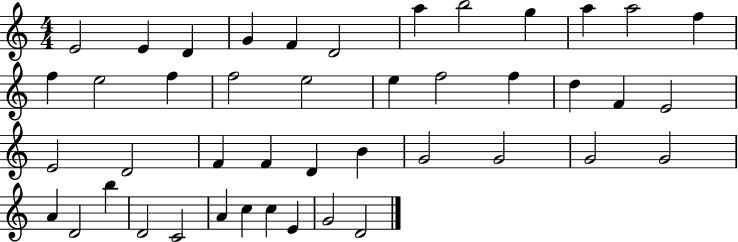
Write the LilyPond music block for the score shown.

{
  \clef treble
  \numericTimeSignature
  \time 4/4
  \key c \major
  e'2 e'4 d'4 | g'4 f'4 d'2 | a''4 b''2 g''4 | a''4 a''2 f''4 | \break f''4 e''2 f''4 | f''2 e''2 | e''4 f''2 f''4 | d''4 f'4 e'2 | \break e'2 d'2 | f'4 f'4 d'4 b'4 | g'2 g'2 | g'2 g'2 | \break a'4 d'2 b''4 | d'2 c'2 | a'4 c''4 c''4 e'4 | g'2 d'2 | \break \bar "|."
}